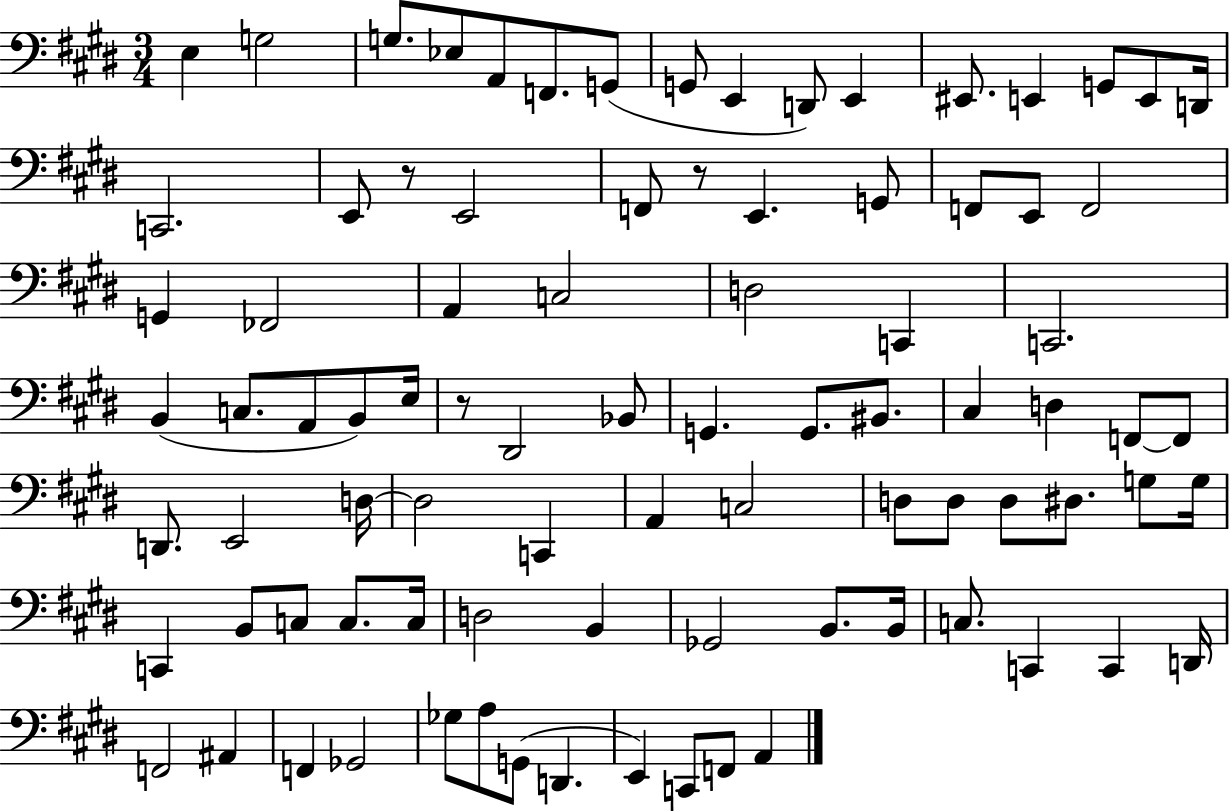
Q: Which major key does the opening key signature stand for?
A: E major